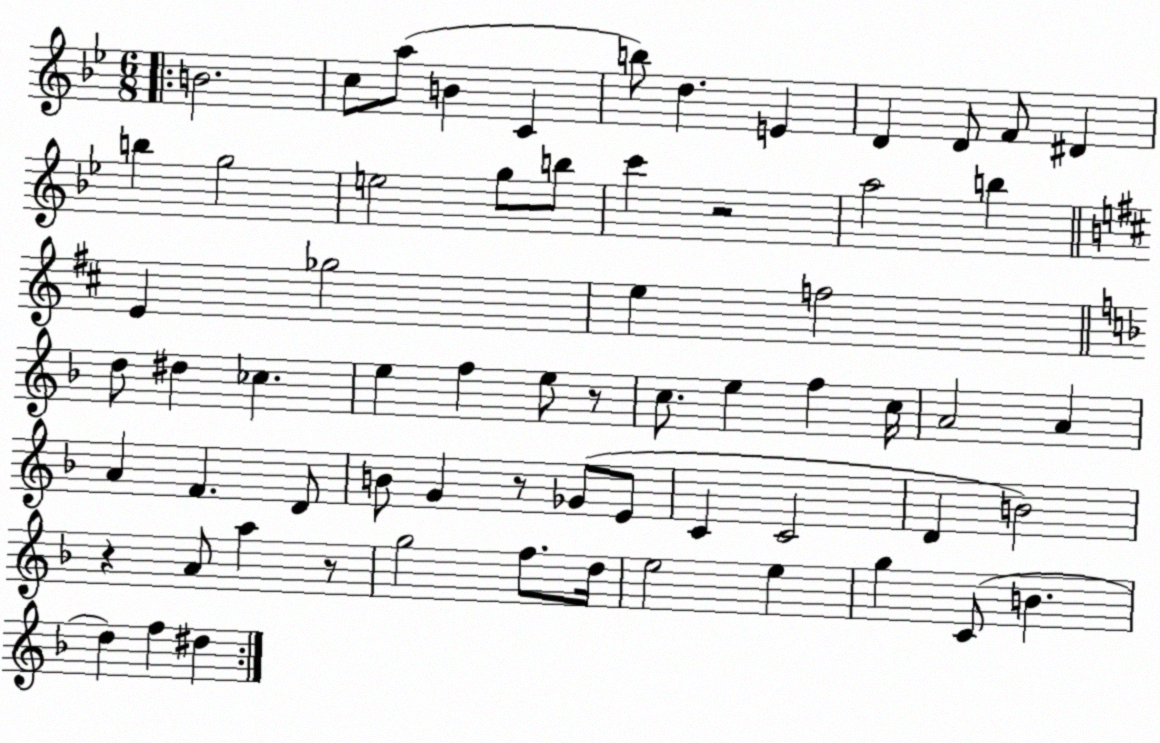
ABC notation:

X:1
T:
M:6/8
L:1/8
K:Bb
|: =B6 | c (a =B2 C2 | =b) d3 =E2 | D2 D F ^D2 |
=b2 g4 | =e4 g =b | c'2 z4 | a4 =b2 ||
K:Bm
E2 _g4 | e2 =f4 ||
K:F
d ^d2 _c3 | e2 f2 e z | c3/2 e2 f2 c/2 | A4 A2 |
A2 F3 D | =B G2 z (_G E | C2 C4 | D2 =B4) |
z2 A a2 z | g4 f3/2 d/2 | e4 e2 | g2 (C =B3 |
d2) f2 ^d2 :|